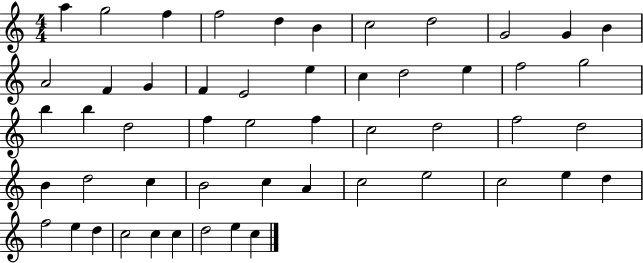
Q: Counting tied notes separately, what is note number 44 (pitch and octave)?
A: F5